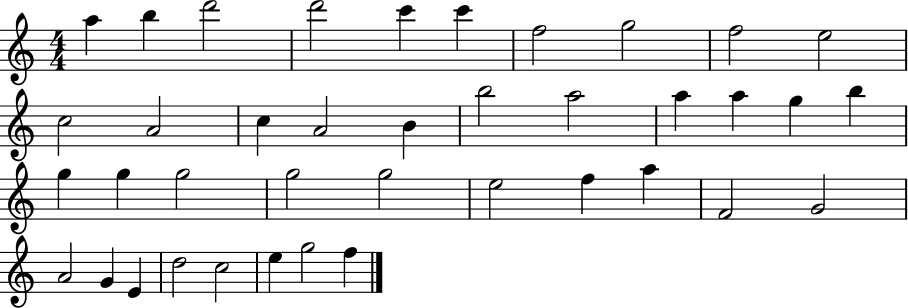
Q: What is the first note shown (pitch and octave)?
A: A5